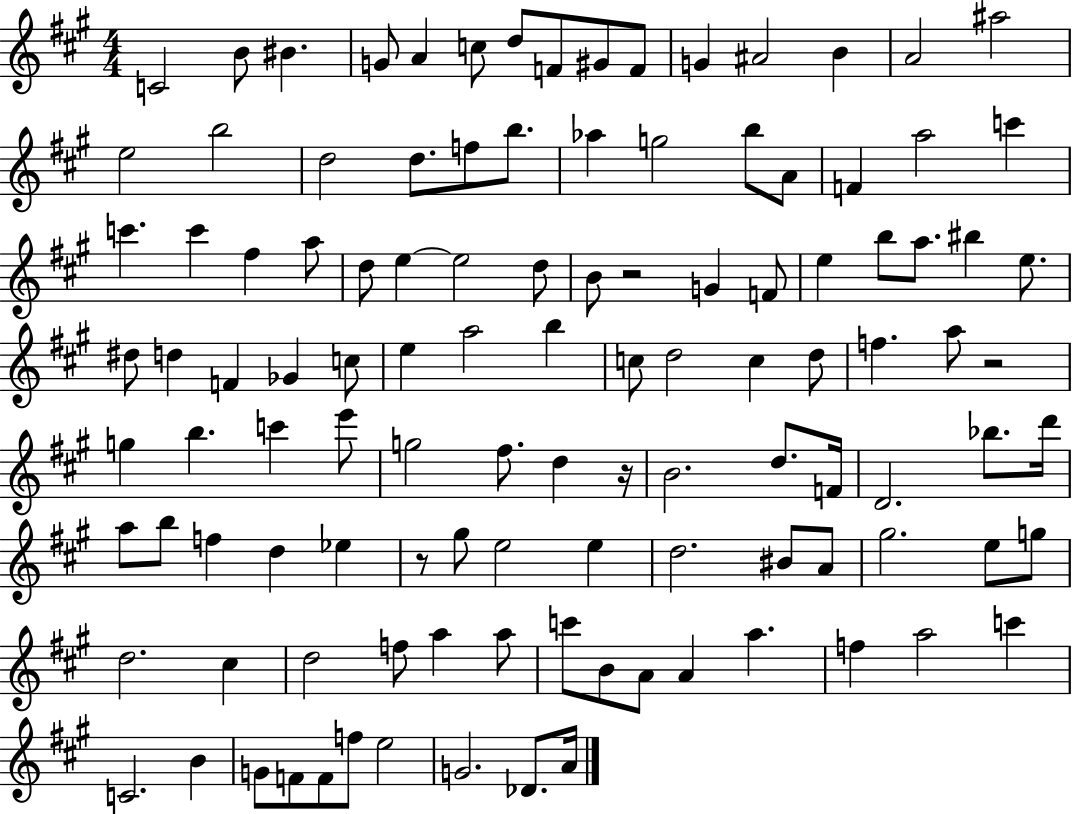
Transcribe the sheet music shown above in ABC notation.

X:1
T:
M:4/4
L:1/8
K:A
=C4 B ^B3 | =G A2 =c d =F ^G =F | =G2 ^A4 B2 | A4 ^a4 |
e4 b4 | d4 d3/2 =f b3/2 | _a2 =g4 b =A | =F2 a4 =c'2 |
=c'3 =c'2 f2 a | d e2- e4 d | B z4 =G2 =F | e2 b a3/2 ^b2 e3/2 |
^d =d2 =F2 _G2 =c | e2 a4 b2 | =c d4 =c2 d | =f3 a z4 |
=g2 b3 =c'2 e' | =g4 f3/2 d2 z/2 | B6 d3/2 =F/2 | D6 _b3/2 d'/2 |
a b =f2 d2 _e2 | z g e4 e2 | d6 ^B A | g6 e =g |
d6 c2 | d4 =f a2 a | =c' B A A2 a3 | =f2 a4 =c'2 |
=C6 B2 | =G =F =F =f e4 | =G6 _D3/2 A/2 |]